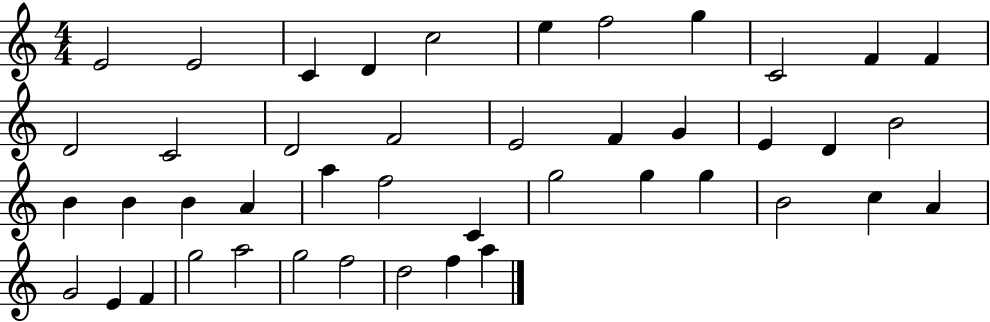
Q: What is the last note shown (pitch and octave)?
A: A5